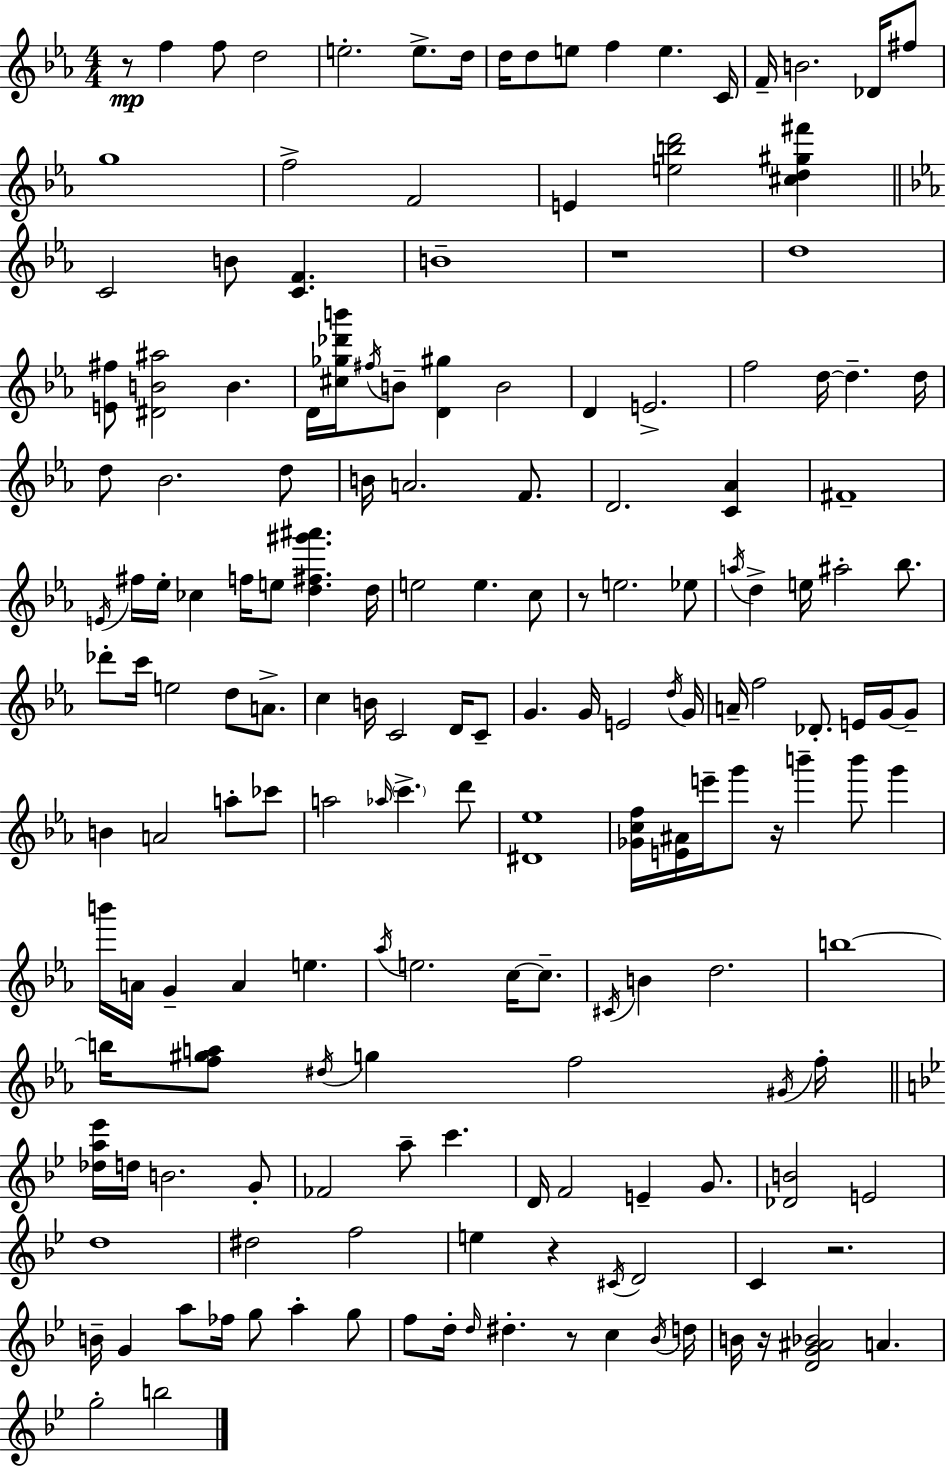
{
  \clef treble
  \numericTimeSignature
  \time 4/4
  \key c \minor
  r8\mp f''4 f''8 d''2 | e''2.-. e''8.-> d''16 | d''16 d''8 e''8 f''4 e''4. c'16 | f'16-- b'2. des'16 fis''8 | \break g''1 | f''2-> f'2 | e'4 <e'' b'' d'''>2 <cis'' d'' gis'' fis'''>4 | \bar "||" \break \key ees \major c'2 b'8 <c' f'>4. | b'1-- | r1 | d''1 | \break <e' fis''>8 <dis' b' ais''>2 b'4. | d'16 <cis'' ges'' des''' b'''>16 \acciaccatura { fis''16 } b'8-- <d' gis''>4 b'2 | d'4 e'2.-> | f''2 d''16~ d''4.-- d''16 | \break d''8 bes'2. d''8 | b'16 a'2. f'8. | d'2. <c' aes'>4 | fis'1-- | \break \acciaccatura { e'16 } fis''16 ees''16-. ces''4 f''16 e''8 <d'' fis'' gis''' ais'''>4. d''16 | e''2 e''4. c''8 | r8 e''2. ees''8 | \acciaccatura { a''16 } d''4-> e''16 ais''2-. bes''8. | \break des'''8-. c'''16 e''2 d''8 a'8.-> | c''4 b'16 c'2 d'16 c'8-- | g'4. g'16 e'2 \acciaccatura { d''16 } g'16 | a'16-- f''2 des'8.-. e'16 g'16~ g'8-- | \break b'4 a'2 a''8-. ces'''8 | a''2 \grace { aes''16 } \parenthesize c'''4.-> d'''8 | <dis' ees''>1 | <ges' c'' f''>16 <e' ais'>16 e'''16-- g'''8 r16 b'''4-- b'''8 g'''4 | \break b'''16 a'16 g'4-- a'4 e''4. | \acciaccatura { aes''16 } e''2. c''16~ c''8.-- | \acciaccatura { cis'16 } b'4 d''2. | b''1~ | \break b''16 <f'' gis'' a''>8 \acciaccatura { dis''16 } g''4 f''2 \acciaccatura { gis'16 } f''16-. | \bar "||" \break \key bes \major <des'' a'' ees'''>16 d''16 b'2. g'8-. | fes'2 a''8-- c'''4. | d'16 f'2 e'4-- g'8. | <des' b'>2 e'2 | \break d''1 | dis''2 f''2 | e''4 r4 \acciaccatura { cis'16 } d'2 | c'4 r2. | \break b'16-- g'4 a''8 fes''16 g''8 a''4-. g''8 | f''8 d''16-. \grace { d''16 } dis''4.-. r8 c''4 \acciaccatura { bes'16 } d''16 | b'16 r16 <d' g' ais' bes'>2 a'4. | g''2-. b''2 | \break \bar "|."
}